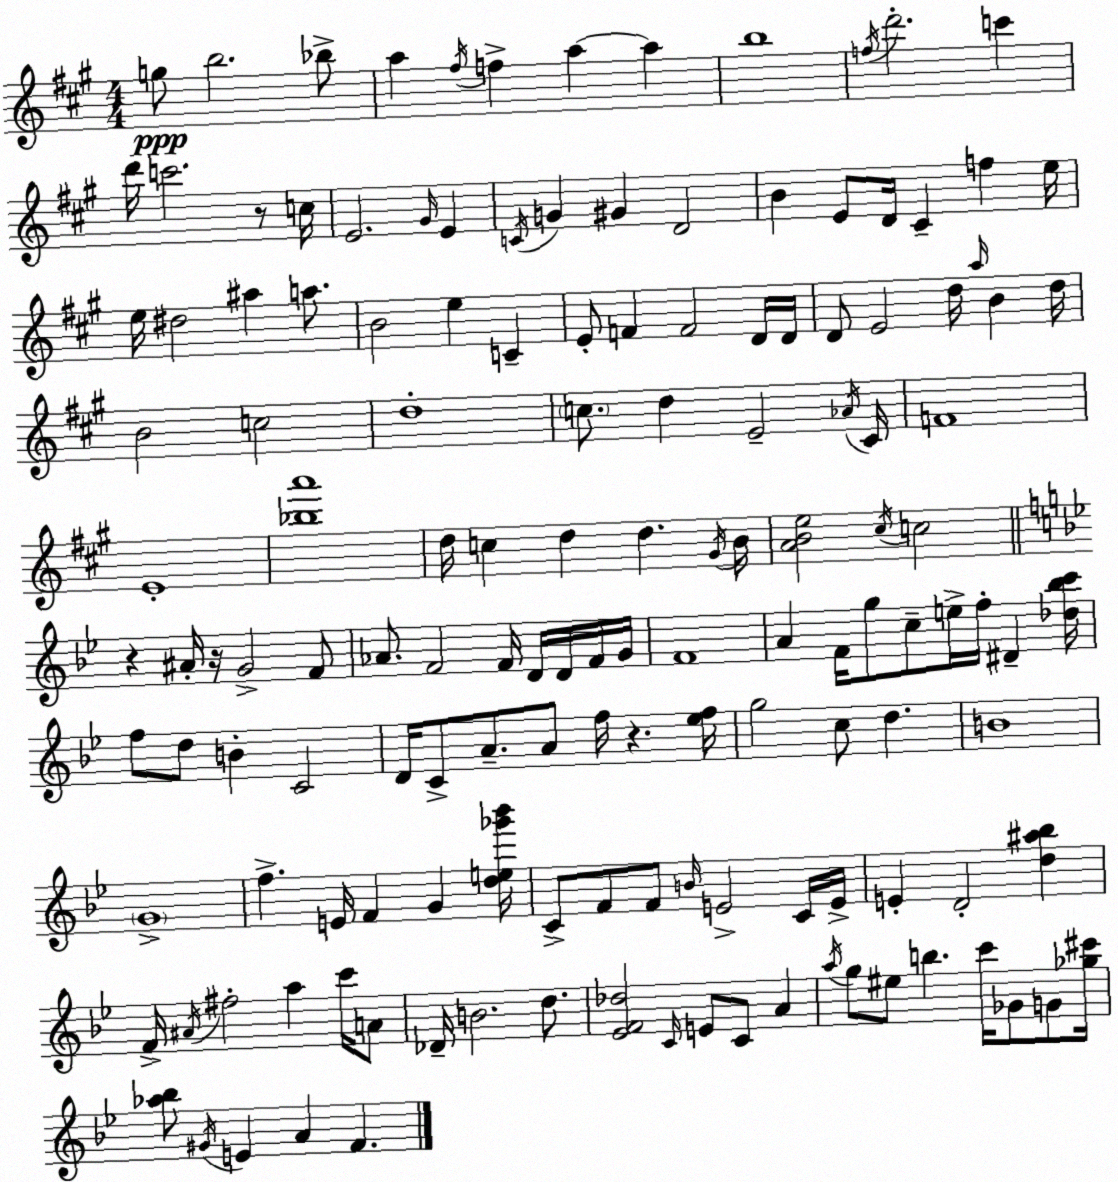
X:1
T:
M:4/4
L:1/8
K:A
!ppp!=g b6 !accent!_b | a2 {/f/2} !accent!=f2 a2- a2 | b8 | {/=f/2} .d'6 =c'2 |
d'/2 =c'6 z =c/2 | E6 {G/2} E2 | {/=C/2} =G2 ^G2 D4 | B2 E D/2 !tenuto!C2 =f2 e/2 |
e/2 ^d4 ^a2 =a3/2 | B4 e2 !tenuto!=C2 | .E =F2 =F4 D/2 D/2 | D E4 d/2 {a/2} B2 d/2 |
B4 =c4 | .d8 | =c3/2 d2 !tenuto!E4 {/_A/2} ^C/2 | =F8 |
.E8 | [_ba']8 | d/2 =c2 d2 d3 {/G/2} B/2 | [ABe]4 {/c/2} =c4 ||
K:Bb
z2 .^A/2 z/2 !accent!G4 F | _A3/2 F4 F/2 D/2 D/2 F/2 G/2 | F8 | A2 F/2 g !tenuto!c !accent!=e/2 .f/2 !tenuto!^D2 [_dbc']/2 |
f d .=B2 C4 | D/2 !accent!C !tenuto!A3/2 A f/2 z3 [ef]/2 | g4 c d3 | =B8 |
!accent!G8 | !accent!f3 =E/2 F2 G2 [d=e_g'b']/2 | !accent!C F F {=B/2} !accent!=E4 C/2 !accent!=E/2 | .=E2 .D4 [d^ab]2 |
!accent!F/2 {/^A/2} .^f4 =a2 c'/2 =A | !tenuto!_D/2 =B6 =d3/2 | [EF_d]4 {C/2} =E C A2 | {/a/2} g ^e =b3 c'/2 _G =G [_g^c']/2 |
[_ab] {/^G/2} =E2 =A2 F3 |]